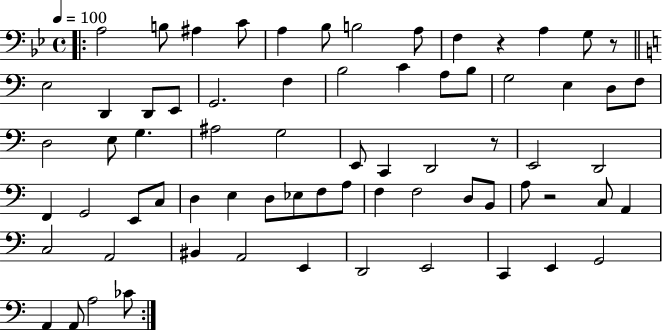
A3/h B3/e A#3/q C4/e A3/q Bb3/e B3/h A3/e F3/q R/q A3/q G3/e R/e E3/h D2/q D2/e E2/e G2/h. F3/q B3/h C4/q A3/e B3/e G3/h E3/q D3/e F3/e D3/h E3/e G3/q. A#3/h G3/h E2/e C2/q D2/h R/e E2/h D2/h F2/q G2/h E2/e C3/e D3/q E3/q D3/e Eb3/e F3/e A3/e F3/q F3/h D3/e B2/e A3/e R/h C3/e A2/q C3/h A2/h B#2/q A2/h E2/q D2/h E2/h C2/q E2/q G2/h A2/q A2/e A3/h Cb4/e